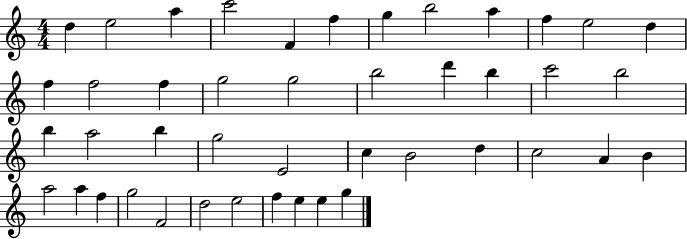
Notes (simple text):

D5/q E5/h A5/q C6/h F4/q F5/q G5/q B5/h A5/q F5/q E5/h D5/q F5/q F5/h F5/q G5/h G5/h B5/h D6/q B5/q C6/h B5/h B5/q A5/h B5/q G5/h E4/h C5/q B4/h D5/q C5/h A4/q B4/q A5/h A5/q F5/q G5/h F4/h D5/h E5/h F5/q E5/q E5/q G5/q